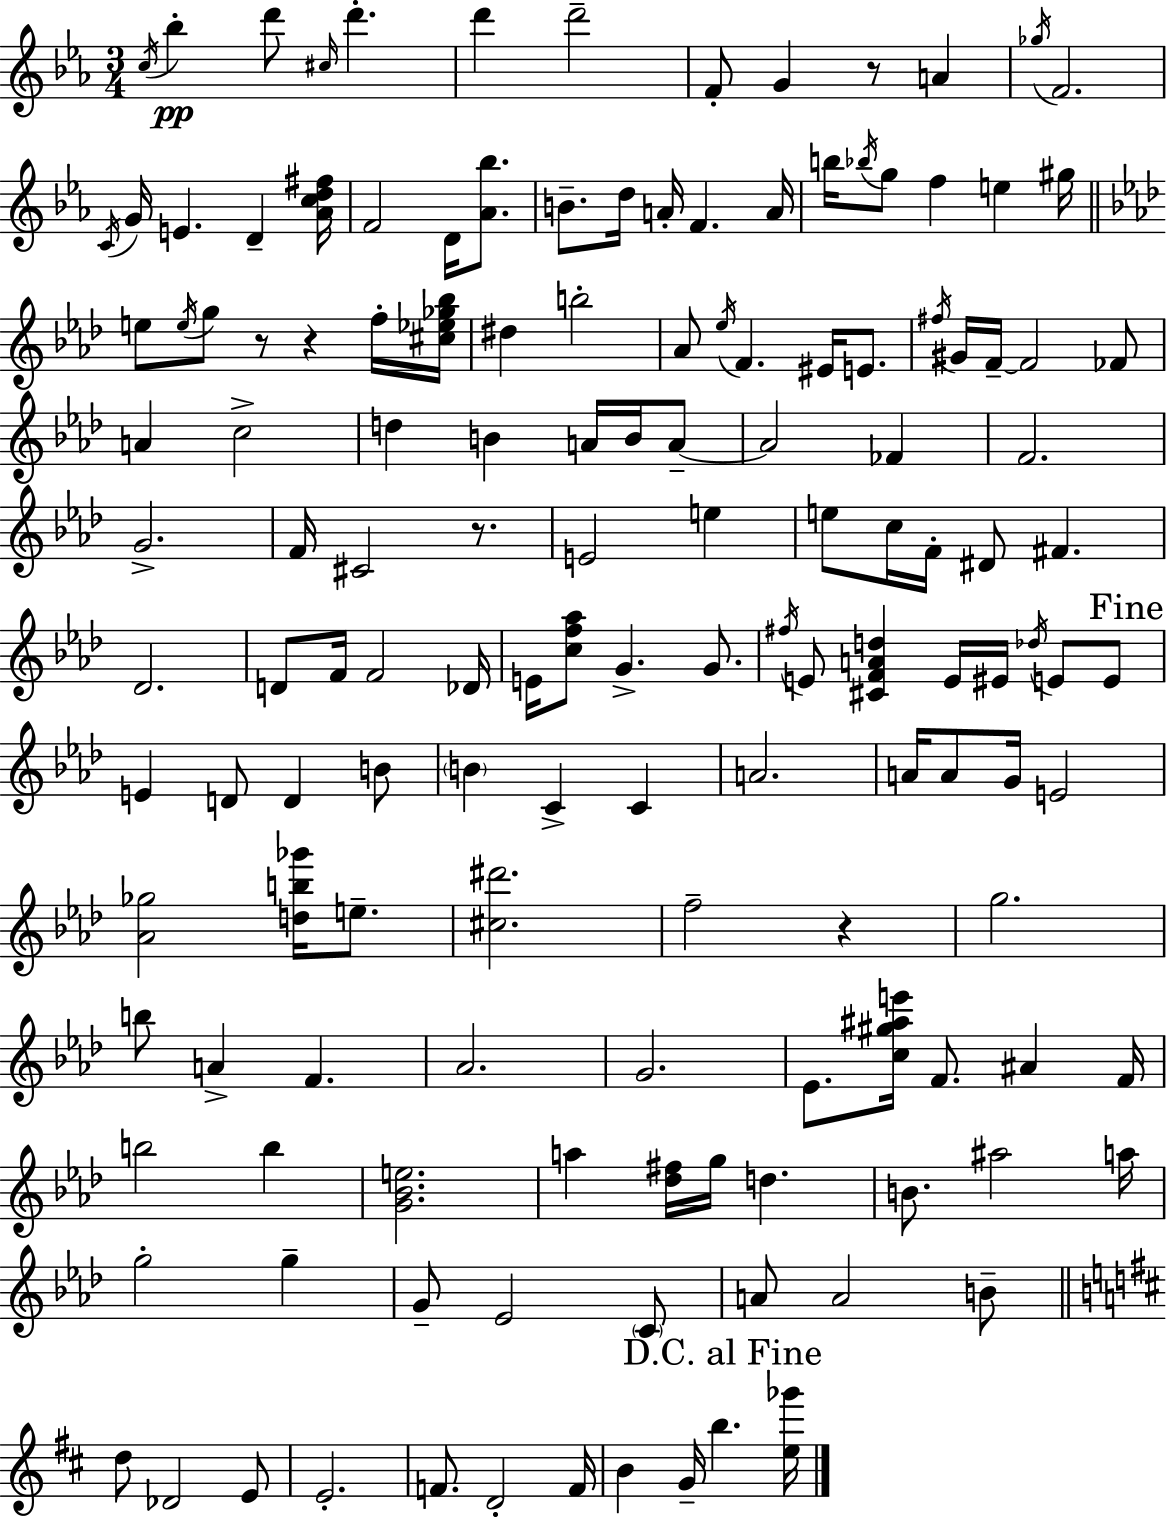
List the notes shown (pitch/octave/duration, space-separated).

{C5/s} Bb5/q D6/e {C#5/s} D6/q. D6/q D6/h F4/e G4/q R/e A4/q {Gb5/s} F4/h. {C4/s} G4/s E4/q. D4/q [Ab4,C5,D5,F#5]/s F4/h D4/s [Ab4,Bb5]/e. B4/e. D5/s A4/s F4/q. A4/s B5/s {Bb5/s} G5/e F5/q E5/q G#5/s E5/e {E5/s} G5/e R/e R/q F5/s [C#5,Eb5,Gb5,Bb5]/s D#5/q B5/h Ab4/e {Eb5/s} F4/q. E#4/s E4/e. {F#5/s} G#4/s F4/s F4/h Fb4/e A4/q C5/h D5/q B4/q A4/s B4/s A4/e A4/h Fb4/q F4/h. G4/h. F4/s C#4/h R/e. E4/h E5/q E5/e C5/s F4/s D#4/e F#4/q. Db4/h. D4/e F4/s F4/h Db4/s E4/s [C5,F5,Ab5]/e G4/q. G4/e. {F#5/s} E4/e [C#4,F4,A4,D5]/q E4/s E#4/s {Db5/s} E4/e E4/e E4/q D4/e D4/q B4/e B4/q C4/q C4/q A4/h. A4/s A4/e G4/s E4/h [Ab4,Gb5]/h [D5,B5,Gb6]/s E5/e. [C#5,D#6]/h. F5/h R/q G5/h. B5/e A4/q F4/q. Ab4/h. G4/h. Eb4/e. [C5,G#5,A#5,E6]/s F4/e. A#4/q F4/s B5/h B5/q [G4,Bb4,E5]/h. A5/q [Db5,F#5]/s G5/s D5/q. B4/e. A#5/h A5/s G5/h G5/q G4/e Eb4/h C4/e A4/e A4/h B4/e D5/e Db4/h E4/e E4/h. F4/e. D4/h F4/s B4/q G4/s B5/q. [E5,Gb6]/s